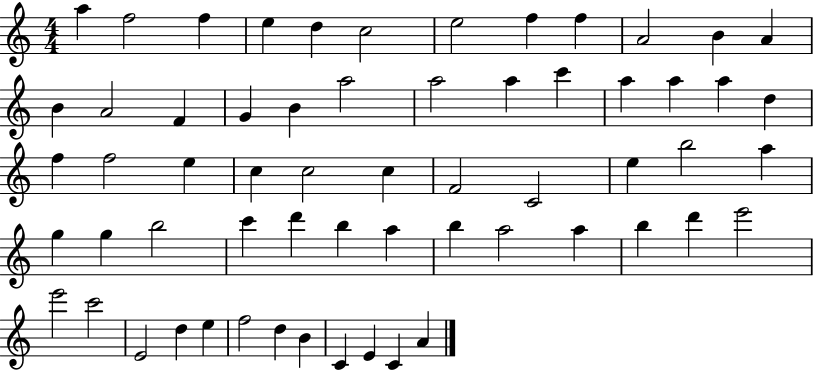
A5/q F5/h F5/q E5/q D5/q C5/h E5/h F5/q F5/q A4/h B4/q A4/q B4/q A4/h F4/q G4/q B4/q A5/h A5/h A5/q C6/q A5/q A5/q A5/q D5/q F5/q F5/h E5/q C5/q C5/h C5/q F4/h C4/h E5/q B5/h A5/q G5/q G5/q B5/h C6/q D6/q B5/q A5/q B5/q A5/h A5/q B5/q D6/q E6/h E6/h C6/h E4/h D5/q E5/q F5/h D5/q B4/q C4/q E4/q C4/q A4/q